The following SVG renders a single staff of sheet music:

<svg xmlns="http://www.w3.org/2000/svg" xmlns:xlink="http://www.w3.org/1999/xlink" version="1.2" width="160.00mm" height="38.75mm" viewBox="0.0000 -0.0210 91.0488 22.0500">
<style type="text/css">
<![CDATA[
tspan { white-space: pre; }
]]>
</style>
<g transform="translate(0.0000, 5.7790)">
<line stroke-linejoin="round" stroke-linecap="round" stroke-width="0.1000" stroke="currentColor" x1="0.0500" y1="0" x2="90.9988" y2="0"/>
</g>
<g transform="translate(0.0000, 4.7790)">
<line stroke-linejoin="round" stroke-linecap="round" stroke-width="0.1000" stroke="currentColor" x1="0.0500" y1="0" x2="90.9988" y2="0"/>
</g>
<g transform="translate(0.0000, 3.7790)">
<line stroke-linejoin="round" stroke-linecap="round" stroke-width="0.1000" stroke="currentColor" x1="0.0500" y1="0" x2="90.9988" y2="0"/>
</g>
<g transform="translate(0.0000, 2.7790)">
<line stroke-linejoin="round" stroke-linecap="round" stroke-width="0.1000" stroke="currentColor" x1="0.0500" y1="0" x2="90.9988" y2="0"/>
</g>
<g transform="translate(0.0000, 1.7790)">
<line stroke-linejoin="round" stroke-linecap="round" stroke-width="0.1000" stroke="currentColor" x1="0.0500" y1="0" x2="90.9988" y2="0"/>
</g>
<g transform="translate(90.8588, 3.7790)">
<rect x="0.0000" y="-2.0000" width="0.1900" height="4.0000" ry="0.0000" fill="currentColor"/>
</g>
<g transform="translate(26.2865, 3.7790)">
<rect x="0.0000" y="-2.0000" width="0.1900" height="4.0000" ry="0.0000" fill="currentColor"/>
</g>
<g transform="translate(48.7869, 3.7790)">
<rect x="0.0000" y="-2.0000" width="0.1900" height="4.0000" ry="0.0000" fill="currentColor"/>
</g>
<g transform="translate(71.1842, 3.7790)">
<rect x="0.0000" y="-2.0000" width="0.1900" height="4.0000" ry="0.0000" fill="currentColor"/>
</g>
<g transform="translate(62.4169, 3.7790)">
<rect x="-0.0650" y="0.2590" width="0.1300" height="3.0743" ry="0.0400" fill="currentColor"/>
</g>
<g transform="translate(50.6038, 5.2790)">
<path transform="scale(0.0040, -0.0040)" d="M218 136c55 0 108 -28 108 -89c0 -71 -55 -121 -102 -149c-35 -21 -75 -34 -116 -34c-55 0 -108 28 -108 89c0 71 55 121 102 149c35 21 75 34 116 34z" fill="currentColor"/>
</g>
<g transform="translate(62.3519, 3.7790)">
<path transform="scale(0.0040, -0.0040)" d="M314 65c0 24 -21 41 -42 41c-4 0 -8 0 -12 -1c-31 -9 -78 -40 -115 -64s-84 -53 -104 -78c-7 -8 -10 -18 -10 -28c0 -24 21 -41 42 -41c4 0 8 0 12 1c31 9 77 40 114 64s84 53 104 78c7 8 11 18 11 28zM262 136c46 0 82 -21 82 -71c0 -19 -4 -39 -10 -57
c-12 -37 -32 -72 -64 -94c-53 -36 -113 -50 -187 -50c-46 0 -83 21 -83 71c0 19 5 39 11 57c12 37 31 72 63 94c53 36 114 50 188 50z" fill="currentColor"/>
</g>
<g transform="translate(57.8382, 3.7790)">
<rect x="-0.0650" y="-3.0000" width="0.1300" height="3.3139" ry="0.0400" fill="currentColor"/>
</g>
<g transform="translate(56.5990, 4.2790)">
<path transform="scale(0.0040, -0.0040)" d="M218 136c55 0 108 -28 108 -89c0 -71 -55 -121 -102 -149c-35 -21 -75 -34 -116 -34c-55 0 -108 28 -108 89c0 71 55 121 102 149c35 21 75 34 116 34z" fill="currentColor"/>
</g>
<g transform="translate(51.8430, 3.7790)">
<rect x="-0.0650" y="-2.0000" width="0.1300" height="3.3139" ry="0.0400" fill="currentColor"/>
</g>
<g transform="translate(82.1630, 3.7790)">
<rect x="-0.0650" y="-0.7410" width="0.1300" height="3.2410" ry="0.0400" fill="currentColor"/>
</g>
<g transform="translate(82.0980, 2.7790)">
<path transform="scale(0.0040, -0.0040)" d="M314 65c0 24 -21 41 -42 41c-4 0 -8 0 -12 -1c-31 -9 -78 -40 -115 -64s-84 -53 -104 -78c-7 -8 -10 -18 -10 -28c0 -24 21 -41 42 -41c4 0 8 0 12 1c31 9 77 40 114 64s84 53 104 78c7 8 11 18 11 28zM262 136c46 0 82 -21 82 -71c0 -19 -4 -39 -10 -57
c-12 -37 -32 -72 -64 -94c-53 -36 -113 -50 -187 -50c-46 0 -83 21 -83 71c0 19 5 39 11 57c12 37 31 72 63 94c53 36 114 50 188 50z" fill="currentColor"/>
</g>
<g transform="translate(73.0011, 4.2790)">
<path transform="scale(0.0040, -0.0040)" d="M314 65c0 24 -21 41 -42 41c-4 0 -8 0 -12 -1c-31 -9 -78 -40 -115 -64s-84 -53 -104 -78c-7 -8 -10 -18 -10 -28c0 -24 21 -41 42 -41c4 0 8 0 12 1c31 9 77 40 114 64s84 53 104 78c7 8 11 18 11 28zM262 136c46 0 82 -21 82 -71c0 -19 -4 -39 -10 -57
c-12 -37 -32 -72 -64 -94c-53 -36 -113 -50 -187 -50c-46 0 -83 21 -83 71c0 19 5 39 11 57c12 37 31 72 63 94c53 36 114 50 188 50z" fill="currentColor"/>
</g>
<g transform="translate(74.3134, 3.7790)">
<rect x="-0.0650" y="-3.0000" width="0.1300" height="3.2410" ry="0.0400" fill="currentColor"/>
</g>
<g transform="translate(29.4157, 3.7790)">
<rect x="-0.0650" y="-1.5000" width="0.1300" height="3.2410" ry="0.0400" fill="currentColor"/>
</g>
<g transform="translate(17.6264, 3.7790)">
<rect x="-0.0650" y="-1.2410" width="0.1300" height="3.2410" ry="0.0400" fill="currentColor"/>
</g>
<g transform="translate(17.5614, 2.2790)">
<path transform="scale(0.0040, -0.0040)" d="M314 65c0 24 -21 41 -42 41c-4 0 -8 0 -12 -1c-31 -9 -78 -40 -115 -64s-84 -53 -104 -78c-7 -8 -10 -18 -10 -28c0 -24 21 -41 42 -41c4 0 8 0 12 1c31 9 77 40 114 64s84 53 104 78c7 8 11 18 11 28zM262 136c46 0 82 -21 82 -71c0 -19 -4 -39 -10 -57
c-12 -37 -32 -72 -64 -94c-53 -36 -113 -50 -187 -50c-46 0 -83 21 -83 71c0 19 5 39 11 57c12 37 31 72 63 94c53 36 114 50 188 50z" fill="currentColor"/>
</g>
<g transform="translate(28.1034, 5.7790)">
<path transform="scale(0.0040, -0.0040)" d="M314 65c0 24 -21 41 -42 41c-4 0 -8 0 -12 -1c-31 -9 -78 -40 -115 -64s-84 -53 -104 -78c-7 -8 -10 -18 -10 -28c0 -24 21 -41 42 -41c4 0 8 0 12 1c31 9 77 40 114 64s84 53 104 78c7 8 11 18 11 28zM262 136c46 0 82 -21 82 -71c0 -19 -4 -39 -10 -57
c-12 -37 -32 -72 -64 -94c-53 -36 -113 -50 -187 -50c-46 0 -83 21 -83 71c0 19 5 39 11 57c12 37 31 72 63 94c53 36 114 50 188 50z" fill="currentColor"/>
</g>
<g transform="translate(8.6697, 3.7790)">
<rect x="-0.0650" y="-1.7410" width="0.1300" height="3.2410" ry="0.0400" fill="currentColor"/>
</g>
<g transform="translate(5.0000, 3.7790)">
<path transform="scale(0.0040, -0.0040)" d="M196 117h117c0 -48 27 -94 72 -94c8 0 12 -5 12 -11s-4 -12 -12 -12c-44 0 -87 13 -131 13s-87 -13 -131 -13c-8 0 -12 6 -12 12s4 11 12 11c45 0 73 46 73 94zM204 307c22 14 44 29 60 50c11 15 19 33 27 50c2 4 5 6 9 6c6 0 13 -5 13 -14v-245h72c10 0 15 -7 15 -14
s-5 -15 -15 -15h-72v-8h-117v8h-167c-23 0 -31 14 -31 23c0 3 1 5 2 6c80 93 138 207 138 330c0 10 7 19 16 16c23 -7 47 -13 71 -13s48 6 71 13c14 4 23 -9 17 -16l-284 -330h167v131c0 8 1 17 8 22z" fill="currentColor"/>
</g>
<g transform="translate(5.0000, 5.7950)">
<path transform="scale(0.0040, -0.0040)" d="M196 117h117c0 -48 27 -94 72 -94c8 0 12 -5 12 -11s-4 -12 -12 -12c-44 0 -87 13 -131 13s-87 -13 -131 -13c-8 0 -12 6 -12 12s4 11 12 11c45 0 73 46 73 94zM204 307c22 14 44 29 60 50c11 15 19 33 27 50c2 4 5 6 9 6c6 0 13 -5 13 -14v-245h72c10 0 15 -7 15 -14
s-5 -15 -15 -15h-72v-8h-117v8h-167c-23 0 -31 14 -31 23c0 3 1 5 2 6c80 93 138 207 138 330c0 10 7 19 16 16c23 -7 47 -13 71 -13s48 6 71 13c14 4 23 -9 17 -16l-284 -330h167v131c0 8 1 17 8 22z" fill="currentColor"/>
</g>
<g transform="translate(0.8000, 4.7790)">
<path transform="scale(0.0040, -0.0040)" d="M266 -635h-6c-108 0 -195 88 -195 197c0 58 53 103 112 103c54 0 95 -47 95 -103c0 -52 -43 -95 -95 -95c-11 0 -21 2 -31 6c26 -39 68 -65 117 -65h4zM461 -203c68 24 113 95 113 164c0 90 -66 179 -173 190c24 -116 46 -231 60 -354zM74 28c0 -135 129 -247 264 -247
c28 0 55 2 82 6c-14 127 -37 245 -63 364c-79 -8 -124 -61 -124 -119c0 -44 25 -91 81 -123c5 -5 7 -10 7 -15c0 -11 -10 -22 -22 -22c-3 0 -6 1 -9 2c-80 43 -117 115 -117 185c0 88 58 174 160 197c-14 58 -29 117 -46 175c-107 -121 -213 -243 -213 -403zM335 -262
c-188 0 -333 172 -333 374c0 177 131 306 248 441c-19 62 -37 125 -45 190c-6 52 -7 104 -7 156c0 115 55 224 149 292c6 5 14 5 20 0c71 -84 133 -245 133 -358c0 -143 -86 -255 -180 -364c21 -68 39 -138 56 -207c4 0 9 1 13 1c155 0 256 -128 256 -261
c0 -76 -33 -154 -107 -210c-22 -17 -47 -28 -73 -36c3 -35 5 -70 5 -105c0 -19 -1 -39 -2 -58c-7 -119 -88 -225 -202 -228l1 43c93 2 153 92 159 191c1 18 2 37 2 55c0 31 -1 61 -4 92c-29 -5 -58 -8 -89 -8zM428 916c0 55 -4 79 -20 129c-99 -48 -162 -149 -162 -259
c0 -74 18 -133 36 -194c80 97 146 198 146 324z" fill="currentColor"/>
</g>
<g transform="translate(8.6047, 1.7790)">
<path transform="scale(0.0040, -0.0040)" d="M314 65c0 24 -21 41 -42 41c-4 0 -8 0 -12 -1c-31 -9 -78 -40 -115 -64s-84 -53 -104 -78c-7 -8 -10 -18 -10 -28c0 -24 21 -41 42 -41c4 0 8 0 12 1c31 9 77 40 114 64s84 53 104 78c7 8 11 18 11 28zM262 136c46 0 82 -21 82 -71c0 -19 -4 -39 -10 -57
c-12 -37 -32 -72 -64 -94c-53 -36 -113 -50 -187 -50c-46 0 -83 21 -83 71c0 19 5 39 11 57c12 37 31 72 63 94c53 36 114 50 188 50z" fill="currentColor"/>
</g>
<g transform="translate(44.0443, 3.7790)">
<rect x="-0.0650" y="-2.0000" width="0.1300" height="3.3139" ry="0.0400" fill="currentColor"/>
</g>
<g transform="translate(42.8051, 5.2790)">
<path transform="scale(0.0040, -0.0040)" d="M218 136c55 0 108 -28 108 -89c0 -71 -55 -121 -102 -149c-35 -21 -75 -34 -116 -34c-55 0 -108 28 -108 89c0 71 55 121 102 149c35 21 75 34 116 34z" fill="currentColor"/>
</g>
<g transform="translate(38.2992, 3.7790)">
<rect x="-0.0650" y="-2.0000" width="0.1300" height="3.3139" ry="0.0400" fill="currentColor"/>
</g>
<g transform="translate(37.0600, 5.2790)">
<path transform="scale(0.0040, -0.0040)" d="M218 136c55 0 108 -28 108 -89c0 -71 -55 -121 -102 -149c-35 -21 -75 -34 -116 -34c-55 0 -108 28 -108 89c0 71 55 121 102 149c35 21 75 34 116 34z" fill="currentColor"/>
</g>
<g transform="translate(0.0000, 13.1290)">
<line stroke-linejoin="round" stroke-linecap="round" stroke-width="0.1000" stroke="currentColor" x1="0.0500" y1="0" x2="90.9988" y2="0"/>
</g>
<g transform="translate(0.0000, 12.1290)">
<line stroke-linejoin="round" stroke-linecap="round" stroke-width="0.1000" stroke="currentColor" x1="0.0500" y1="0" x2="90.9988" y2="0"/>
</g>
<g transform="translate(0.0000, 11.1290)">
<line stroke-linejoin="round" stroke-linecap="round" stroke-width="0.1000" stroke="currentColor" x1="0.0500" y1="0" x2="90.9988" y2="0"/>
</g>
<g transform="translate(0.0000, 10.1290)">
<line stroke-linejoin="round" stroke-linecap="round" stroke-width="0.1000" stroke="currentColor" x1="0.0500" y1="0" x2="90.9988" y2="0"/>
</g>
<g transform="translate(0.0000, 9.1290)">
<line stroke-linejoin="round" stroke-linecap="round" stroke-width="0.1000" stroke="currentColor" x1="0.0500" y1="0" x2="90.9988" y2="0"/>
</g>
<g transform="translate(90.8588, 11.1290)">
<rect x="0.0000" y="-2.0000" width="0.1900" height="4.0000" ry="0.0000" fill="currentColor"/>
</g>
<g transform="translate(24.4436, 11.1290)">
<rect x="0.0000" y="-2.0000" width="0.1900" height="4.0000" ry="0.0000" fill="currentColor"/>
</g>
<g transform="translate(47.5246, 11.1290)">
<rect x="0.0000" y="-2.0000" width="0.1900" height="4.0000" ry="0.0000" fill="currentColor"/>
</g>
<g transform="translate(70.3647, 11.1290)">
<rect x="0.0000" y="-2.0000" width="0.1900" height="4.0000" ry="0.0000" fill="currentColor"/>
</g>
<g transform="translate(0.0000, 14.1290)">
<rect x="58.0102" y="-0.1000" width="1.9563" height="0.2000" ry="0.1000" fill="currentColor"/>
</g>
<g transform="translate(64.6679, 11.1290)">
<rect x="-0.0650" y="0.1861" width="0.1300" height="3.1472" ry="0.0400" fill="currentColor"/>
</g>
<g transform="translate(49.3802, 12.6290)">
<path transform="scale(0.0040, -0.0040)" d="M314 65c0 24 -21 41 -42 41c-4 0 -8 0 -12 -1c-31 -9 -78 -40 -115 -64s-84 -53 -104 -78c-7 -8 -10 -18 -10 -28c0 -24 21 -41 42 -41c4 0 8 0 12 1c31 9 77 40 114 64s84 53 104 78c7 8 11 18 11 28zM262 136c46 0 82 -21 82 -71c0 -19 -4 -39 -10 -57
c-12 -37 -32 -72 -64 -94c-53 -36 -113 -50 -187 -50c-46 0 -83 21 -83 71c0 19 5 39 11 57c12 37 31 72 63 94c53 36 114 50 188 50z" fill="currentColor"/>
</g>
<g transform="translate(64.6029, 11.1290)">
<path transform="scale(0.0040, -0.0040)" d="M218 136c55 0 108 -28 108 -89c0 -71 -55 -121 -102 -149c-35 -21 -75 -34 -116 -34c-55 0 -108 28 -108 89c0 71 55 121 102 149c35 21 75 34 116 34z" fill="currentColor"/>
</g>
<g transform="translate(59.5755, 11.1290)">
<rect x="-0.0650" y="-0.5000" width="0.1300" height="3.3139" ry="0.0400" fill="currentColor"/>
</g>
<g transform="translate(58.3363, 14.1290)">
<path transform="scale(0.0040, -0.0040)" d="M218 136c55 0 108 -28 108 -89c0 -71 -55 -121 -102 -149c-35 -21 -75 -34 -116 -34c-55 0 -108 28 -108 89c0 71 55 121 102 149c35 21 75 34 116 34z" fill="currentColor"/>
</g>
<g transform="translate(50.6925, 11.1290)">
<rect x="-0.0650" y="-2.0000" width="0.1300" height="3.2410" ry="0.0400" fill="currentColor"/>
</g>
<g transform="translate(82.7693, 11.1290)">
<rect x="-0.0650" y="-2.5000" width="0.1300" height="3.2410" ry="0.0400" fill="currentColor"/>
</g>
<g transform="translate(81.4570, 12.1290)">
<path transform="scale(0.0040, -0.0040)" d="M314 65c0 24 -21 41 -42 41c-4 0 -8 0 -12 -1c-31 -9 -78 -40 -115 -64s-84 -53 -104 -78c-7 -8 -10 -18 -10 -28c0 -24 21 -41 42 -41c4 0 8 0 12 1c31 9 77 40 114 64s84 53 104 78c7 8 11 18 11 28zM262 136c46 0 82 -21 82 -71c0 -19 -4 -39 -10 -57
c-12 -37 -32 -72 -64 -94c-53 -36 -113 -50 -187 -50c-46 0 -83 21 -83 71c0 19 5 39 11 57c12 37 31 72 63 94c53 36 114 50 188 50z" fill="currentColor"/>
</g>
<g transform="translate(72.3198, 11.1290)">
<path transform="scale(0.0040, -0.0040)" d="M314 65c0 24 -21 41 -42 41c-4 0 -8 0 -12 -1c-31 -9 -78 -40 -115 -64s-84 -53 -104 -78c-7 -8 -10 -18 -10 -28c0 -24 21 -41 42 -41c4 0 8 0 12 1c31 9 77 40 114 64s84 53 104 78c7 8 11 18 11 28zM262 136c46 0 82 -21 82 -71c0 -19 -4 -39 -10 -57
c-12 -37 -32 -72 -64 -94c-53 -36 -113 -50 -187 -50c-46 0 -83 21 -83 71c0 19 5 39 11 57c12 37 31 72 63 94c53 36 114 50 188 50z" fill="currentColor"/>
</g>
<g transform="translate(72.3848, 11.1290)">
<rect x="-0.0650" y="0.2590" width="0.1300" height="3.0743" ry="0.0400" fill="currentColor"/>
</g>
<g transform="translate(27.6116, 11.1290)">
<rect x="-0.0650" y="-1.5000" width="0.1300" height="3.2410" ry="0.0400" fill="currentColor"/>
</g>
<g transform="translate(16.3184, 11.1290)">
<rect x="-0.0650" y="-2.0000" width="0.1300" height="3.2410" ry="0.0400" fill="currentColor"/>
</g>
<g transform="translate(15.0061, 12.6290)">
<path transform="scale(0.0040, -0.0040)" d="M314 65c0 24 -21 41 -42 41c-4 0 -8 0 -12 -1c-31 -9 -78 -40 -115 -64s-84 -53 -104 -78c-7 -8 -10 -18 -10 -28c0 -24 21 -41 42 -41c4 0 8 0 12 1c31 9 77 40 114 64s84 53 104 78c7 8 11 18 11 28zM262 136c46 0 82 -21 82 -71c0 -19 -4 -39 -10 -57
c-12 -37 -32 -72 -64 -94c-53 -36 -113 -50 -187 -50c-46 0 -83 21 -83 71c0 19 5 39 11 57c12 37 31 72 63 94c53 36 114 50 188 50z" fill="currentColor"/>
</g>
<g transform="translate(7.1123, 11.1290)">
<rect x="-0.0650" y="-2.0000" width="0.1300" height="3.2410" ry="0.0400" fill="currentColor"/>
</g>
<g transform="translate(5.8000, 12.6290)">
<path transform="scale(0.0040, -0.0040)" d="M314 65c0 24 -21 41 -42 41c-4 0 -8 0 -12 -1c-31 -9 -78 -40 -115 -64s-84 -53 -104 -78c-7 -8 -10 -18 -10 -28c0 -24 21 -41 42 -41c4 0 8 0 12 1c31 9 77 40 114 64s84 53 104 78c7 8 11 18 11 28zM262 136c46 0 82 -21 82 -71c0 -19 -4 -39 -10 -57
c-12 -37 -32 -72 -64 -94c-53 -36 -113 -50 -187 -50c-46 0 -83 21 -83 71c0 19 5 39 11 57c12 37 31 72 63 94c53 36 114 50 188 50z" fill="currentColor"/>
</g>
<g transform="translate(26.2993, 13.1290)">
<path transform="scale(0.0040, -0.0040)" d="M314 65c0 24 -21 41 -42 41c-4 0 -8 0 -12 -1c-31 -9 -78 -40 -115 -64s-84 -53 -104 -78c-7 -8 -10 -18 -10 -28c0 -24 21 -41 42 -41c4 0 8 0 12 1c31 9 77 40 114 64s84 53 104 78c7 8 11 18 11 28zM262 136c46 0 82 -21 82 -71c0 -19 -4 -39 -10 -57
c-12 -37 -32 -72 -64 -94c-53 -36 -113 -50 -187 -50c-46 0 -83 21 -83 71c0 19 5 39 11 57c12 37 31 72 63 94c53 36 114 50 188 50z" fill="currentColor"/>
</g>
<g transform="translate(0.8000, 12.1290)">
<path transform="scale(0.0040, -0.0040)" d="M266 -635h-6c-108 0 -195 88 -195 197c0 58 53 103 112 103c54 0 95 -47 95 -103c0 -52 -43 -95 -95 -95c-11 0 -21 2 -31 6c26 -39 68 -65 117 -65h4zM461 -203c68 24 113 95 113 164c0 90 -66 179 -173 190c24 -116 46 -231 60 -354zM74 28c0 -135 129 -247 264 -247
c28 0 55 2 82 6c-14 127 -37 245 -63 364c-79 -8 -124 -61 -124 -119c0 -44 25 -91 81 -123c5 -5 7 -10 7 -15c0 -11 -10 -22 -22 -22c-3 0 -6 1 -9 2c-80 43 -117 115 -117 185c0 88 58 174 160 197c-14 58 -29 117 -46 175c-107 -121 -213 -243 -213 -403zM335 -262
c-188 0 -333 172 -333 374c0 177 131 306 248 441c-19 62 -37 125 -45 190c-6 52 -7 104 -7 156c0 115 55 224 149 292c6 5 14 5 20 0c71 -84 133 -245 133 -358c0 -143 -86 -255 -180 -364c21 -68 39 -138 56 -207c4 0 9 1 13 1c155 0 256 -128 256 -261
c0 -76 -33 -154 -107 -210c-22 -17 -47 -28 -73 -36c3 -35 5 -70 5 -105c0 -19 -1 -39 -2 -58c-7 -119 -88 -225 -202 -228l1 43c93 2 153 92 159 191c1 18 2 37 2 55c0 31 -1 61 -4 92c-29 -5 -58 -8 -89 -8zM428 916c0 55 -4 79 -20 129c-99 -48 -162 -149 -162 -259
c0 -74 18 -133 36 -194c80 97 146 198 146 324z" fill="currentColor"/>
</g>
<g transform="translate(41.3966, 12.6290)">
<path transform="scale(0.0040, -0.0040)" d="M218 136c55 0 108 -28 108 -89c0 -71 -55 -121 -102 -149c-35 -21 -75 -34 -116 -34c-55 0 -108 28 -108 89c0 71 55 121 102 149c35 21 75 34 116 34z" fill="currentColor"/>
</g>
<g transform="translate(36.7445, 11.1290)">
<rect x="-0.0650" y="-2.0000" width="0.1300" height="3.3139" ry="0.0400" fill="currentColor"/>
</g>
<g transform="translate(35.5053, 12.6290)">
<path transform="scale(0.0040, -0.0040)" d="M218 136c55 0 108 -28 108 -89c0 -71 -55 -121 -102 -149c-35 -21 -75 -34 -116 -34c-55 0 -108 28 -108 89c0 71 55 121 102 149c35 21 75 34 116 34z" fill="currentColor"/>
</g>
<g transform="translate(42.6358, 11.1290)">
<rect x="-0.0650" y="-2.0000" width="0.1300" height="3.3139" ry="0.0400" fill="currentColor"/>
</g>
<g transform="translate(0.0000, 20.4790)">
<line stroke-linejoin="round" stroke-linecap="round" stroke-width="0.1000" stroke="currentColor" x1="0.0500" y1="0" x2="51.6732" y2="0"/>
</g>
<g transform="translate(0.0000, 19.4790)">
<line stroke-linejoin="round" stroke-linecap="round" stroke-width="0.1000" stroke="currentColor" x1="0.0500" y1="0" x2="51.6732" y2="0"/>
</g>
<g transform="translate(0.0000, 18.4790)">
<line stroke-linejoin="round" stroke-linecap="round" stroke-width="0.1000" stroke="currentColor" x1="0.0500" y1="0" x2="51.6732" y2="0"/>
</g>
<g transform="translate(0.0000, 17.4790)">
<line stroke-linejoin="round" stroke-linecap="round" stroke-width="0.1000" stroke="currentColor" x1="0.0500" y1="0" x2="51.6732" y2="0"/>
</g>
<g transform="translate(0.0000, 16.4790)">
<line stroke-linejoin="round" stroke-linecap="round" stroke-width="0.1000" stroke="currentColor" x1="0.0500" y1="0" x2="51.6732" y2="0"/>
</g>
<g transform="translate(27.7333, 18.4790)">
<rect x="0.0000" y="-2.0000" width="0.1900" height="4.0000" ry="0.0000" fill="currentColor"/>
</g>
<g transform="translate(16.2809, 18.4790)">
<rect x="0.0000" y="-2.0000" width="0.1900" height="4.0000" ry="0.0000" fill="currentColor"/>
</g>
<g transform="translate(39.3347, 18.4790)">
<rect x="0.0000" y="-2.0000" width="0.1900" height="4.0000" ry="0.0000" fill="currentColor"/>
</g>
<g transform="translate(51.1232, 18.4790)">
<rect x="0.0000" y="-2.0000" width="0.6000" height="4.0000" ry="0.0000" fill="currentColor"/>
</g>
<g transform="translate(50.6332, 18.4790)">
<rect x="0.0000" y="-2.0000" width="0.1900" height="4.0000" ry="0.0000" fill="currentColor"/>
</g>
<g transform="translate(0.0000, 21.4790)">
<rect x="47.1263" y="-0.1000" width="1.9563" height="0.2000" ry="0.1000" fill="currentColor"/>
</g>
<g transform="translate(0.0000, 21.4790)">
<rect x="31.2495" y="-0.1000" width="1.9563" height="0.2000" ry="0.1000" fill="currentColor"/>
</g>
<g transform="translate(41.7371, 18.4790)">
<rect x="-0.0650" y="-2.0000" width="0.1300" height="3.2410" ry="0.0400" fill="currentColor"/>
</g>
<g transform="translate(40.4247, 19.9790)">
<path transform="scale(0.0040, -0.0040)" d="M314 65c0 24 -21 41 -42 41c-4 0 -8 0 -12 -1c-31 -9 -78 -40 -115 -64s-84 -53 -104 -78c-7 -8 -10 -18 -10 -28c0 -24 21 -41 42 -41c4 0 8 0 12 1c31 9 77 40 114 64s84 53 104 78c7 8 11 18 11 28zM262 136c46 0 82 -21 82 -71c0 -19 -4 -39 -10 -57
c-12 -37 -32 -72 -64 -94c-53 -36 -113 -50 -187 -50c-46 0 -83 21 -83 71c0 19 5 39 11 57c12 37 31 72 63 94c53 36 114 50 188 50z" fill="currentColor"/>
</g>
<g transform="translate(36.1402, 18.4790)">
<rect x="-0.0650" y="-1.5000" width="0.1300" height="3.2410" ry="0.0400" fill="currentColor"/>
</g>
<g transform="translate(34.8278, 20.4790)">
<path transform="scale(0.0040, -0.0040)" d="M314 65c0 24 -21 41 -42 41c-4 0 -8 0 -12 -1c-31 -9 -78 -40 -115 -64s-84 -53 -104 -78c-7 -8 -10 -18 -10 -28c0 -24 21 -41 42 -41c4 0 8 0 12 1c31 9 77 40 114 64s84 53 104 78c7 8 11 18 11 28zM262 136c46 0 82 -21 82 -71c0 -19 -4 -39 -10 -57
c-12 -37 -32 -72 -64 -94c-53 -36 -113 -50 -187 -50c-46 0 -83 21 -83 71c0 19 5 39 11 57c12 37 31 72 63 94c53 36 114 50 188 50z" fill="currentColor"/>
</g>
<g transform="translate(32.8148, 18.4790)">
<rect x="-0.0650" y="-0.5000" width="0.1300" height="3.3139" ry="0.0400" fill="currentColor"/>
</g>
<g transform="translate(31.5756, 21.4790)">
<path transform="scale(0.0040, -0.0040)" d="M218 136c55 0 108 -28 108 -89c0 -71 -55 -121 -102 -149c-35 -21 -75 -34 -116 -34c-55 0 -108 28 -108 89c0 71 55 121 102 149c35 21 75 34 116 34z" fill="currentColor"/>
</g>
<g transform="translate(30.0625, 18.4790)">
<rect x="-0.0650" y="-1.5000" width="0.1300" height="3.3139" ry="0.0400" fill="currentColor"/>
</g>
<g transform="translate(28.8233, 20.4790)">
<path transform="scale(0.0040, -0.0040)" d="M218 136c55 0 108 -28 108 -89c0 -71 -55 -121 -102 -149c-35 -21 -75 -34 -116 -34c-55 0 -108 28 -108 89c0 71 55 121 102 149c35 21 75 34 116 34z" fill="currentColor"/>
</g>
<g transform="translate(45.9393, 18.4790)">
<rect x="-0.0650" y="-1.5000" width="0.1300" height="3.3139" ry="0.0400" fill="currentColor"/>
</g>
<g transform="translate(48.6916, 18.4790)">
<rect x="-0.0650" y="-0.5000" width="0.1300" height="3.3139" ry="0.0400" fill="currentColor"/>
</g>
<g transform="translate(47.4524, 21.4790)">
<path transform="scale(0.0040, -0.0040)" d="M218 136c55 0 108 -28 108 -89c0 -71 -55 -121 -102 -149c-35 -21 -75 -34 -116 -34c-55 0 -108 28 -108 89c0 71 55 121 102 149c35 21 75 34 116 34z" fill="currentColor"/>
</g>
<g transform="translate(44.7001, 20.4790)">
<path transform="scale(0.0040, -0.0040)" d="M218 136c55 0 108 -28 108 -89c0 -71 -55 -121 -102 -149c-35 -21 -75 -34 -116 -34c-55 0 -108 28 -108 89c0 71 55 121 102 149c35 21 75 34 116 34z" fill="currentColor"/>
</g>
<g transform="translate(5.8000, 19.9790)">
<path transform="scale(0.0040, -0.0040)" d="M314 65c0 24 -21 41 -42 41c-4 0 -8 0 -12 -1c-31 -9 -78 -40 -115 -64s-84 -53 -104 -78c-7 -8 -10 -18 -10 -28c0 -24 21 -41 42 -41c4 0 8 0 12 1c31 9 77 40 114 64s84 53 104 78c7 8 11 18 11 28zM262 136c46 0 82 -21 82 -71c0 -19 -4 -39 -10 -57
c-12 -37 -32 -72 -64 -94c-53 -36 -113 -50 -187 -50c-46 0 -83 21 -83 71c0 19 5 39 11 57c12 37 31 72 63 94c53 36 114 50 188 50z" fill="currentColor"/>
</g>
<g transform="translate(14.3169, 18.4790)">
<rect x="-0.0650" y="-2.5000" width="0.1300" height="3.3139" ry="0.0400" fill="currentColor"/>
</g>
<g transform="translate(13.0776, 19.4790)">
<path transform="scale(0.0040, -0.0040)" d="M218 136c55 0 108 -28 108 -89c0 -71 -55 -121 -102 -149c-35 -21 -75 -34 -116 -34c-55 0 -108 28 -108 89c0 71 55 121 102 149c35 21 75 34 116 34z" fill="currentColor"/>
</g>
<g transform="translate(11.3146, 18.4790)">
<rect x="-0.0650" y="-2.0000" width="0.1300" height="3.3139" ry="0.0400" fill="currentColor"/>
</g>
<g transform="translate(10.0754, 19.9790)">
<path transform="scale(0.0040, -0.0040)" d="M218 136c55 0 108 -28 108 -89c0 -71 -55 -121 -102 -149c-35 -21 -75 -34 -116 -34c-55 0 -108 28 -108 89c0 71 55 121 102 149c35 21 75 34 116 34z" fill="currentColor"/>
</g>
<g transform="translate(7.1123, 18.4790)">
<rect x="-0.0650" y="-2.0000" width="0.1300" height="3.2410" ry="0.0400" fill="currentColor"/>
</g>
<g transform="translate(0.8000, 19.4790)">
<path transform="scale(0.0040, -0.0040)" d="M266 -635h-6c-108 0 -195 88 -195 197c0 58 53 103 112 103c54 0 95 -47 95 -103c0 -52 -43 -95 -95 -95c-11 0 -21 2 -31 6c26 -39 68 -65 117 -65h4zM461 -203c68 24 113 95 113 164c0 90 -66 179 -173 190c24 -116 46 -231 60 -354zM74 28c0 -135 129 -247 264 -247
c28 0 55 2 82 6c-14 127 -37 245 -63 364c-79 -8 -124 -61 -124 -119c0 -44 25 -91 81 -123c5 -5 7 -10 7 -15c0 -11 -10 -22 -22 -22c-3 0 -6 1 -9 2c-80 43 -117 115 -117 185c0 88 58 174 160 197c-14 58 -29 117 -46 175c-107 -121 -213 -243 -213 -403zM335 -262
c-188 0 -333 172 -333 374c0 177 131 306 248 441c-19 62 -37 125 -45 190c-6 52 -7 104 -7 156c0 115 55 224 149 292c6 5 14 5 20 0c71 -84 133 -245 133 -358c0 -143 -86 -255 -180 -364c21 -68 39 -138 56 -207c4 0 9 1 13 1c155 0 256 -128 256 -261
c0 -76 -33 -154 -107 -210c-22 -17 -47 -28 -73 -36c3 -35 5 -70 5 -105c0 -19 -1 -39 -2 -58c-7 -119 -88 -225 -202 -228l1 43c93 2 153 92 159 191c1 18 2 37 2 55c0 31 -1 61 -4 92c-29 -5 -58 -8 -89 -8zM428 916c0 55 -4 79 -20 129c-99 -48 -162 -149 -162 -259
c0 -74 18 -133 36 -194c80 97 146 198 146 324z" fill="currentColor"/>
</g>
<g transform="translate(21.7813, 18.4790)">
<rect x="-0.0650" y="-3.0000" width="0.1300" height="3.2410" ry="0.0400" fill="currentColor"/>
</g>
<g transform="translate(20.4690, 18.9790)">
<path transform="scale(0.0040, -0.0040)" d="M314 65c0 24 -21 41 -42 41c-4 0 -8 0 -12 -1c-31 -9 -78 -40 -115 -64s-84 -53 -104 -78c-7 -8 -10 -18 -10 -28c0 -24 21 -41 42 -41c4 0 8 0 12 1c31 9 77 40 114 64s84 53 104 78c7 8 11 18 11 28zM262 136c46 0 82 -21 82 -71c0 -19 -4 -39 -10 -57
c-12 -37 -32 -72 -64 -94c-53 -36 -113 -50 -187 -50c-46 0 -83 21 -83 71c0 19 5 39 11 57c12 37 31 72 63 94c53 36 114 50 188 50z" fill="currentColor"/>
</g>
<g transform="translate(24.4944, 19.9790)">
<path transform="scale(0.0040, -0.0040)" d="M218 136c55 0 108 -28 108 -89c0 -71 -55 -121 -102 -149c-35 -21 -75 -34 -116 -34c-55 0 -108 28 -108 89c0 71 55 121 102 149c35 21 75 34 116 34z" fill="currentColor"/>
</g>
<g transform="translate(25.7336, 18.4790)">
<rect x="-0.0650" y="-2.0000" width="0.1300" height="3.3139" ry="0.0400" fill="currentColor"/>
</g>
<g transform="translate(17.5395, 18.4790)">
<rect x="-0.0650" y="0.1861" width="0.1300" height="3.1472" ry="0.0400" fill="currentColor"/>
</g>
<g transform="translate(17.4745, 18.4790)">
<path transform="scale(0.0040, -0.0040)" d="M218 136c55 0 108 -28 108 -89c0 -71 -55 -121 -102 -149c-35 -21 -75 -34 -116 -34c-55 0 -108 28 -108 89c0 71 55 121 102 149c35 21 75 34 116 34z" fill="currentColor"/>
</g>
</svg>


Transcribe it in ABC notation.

X:1
T:
M:4/4
L:1/8
K:C
f4 e4 | E4 F2 F2 | F2 A2 B4 | A4 d4 |
F4 F4 | E4 F2 F2 | F4 C2 B2 | B4 G4 |
F4 F2 G2 | B2 A4 F2 | E2 C2 E4 | F4 E2 C2 |]